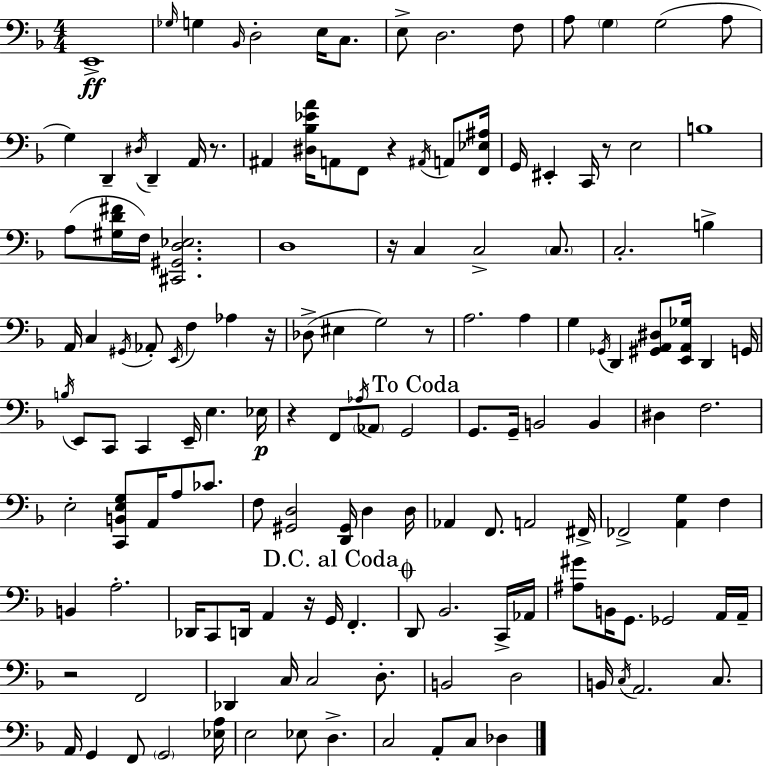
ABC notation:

X:1
T:
M:4/4
L:1/8
K:Dm clef=bass
!ff!!accent!E,,8 | {_G,/2} =G,2 {B,,/2} .D,4 E,/2 C,3/2 | !accent!E, D,6 F, | A, G,2 (G,4 A, |
G,2) !tenuto!D,,2 {/^D,/2} !tenuto!=D,,2 A,,/2 z3/2 | ^A,,2 [^D,B,_E=A]/2 =A,, F,, z2 {/^A,,/2} =A,, [F,,_E,^A,]/2 | G,,/2 .^E,,2 C,,/2 z =E,4 | =B,8 |
(A, [^G,D^F]/2 =F,/2) [^C,,^G,,D,_E,]6 | D,8 | z/2 C,2 !accent!C,4 C,3/2 | .C,6 !accent!=B,2 |
A,,/2 C,2 {/^G,,/2} ._A,, {/E,,/2} F,2 _A,2 z/2 | (!accent!_D, ^E,2 G,4) z | A,6 A,2 | G,2 {/_G,,/2} D,,2 [^G,,A,,^D,] [E,,A,,_G,]/2 =D,,2 =G,,/2 |
{/=B,/2} E,, C,, C,,2 !tenuto!E,,/2 E,3 !p!_E,/2 | z2 F,, {/_A,/2} _A,, G,,4 "^To Coda"| G,,3/2 !tenuto!G,,/2 =B,,4 =B,,2 | ^D,2 F,6 |
.E,4 [C,,=B,,E,G,] A,,/2 A, _C3/2 | F, [^G,,D,]4 [D,,^G,,]/2 D,2 D,/2 | _A,,2 F,,3/2 =A,,4 !accent!^F,,/2 | !accent!_F,,4 [A,,G,]2 =F,2 |
=B,,2 .A,6 | _D,,/2 C,, =D,,/2 A,,2 z/2 G,,/2 .F,,3 "^D.C. al Coda"| !coda!D,, B,,6 !accent!C,,/2 _A,,/2 | [^A,^G] =B,,/2 =G,,3/2 _G,,4 =A,,/2 !tenuto!=A,,/2 |
z4 F,,4 | _D,,2 C,/2 C,4 .=D,3/2 | =B,,4 D,4 | =B,,/2 {/C,/2} A,,6 C,3/2 |
A,,/2 G,,2 F,, G,,4 [_E,A,]/2 | E,4 _E, !accent!D,3 | C,4 .A,, C, _D,2 |]